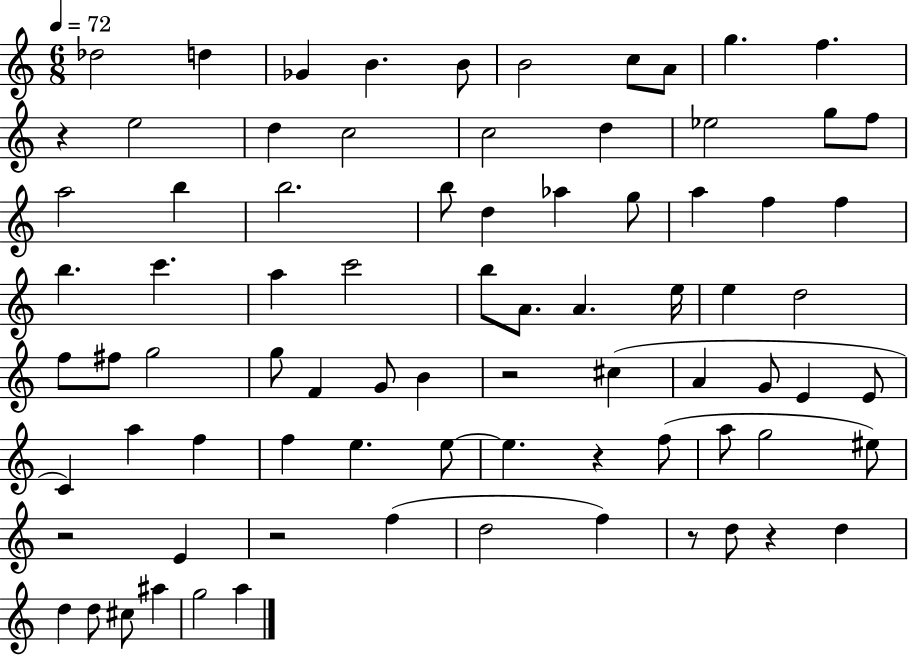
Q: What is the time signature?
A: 6/8